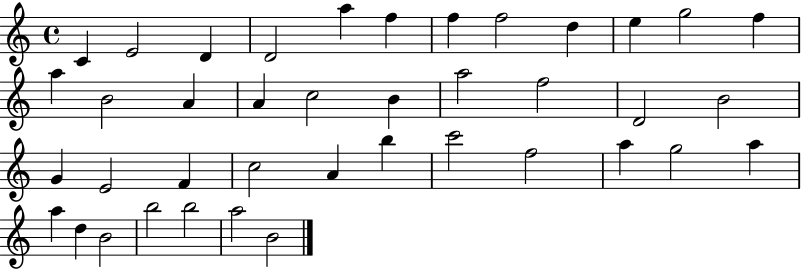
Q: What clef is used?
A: treble